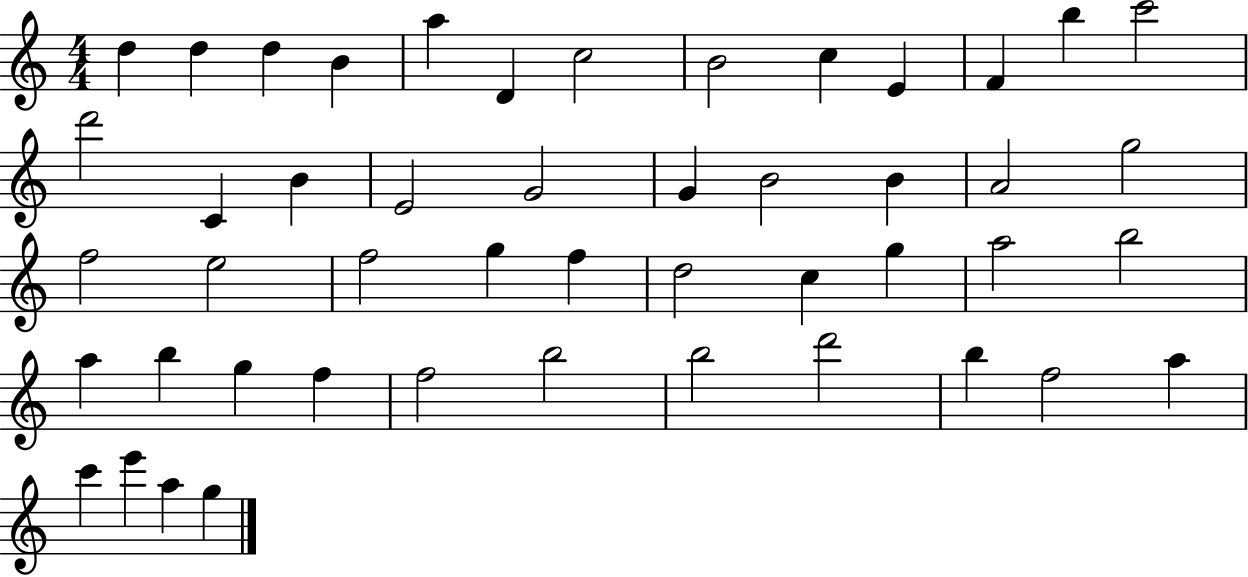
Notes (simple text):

D5/q D5/q D5/q B4/q A5/q D4/q C5/h B4/h C5/q E4/q F4/q B5/q C6/h D6/h C4/q B4/q E4/h G4/h G4/q B4/h B4/q A4/h G5/h F5/h E5/h F5/h G5/q F5/q D5/h C5/q G5/q A5/h B5/h A5/q B5/q G5/q F5/q F5/h B5/h B5/h D6/h B5/q F5/h A5/q C6/q E6/q A5/q G5/q